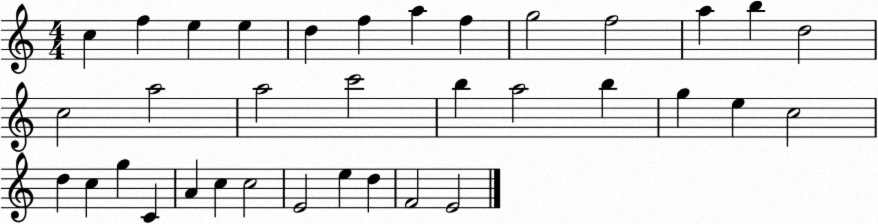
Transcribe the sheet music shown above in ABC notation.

X:1
T:
M:4/4
L:1/8
K:C
c2 f2 e2 e2 | d2 f2 a2 f2 | g4 f4 | a2 b2 d4 |
c4 a4 | a4 c'4 | b2 a4 b2 | g2 e2 c4 |
d2 c2 g2 C2 | A2 c2 c4 | E4 e2 d2 | F4 E4 |]